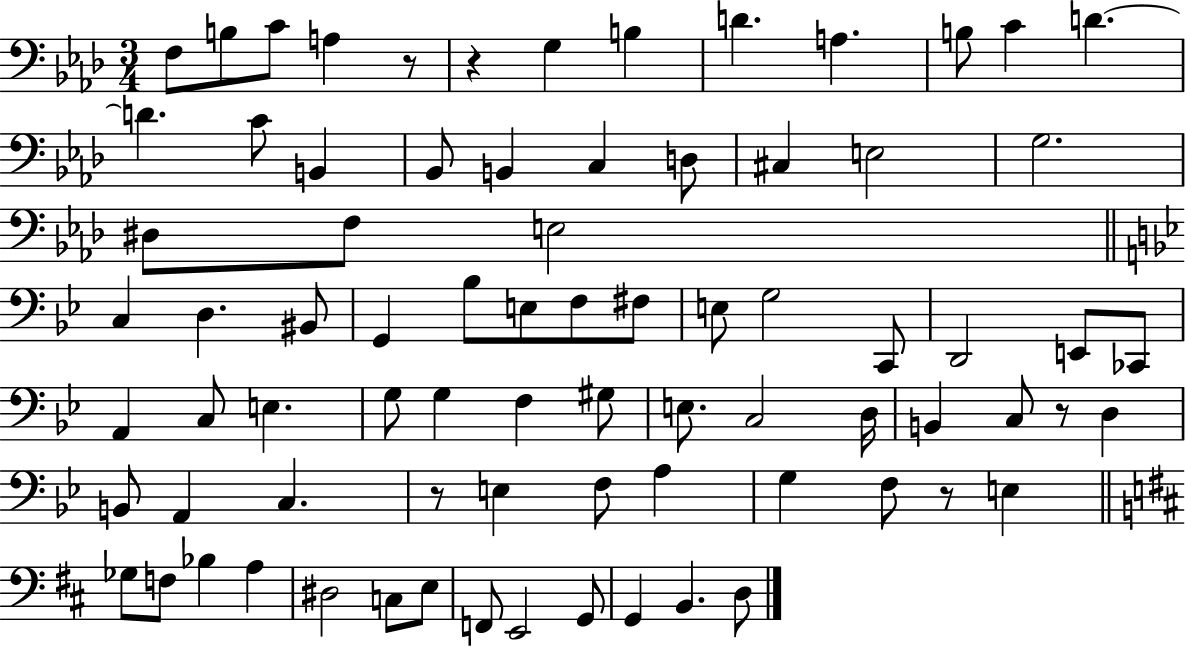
X:1
T:
M:3/4
L:1/8
K:Ab clef=bass
F, =B, C =A,2 z | z2 G,2 =B,2 | =D3 =A,3 | =B, C2 =D3- |
=D3 C =B,,2 | B,, =B,,2 C,2 =D, | ^C,2 =E,4 | G,6 |
^D, F, =E,4 ||
K:Bb clef=bass
C,2 D,3 ^B,, | G,,2 B, =E, F, ^F, | =E, G,4 C,, | D,,4 =E,, _C,, |
A,,2 C, =E,3 | G, G,2 F,2 ^G, | =E,3/2 C,4 D,/2 | =B,,2 C, z D,2 |
=B,, A,,2 C,3 | z =E,2 F, A,2 | G,2 F, z =E,2 ||
K:Bm clef=bass
_G, =F, _B,2 A,2 | ^D,4 =C, E, | =F,, E,,4 G,, | G,,2 B,,3 D, |]